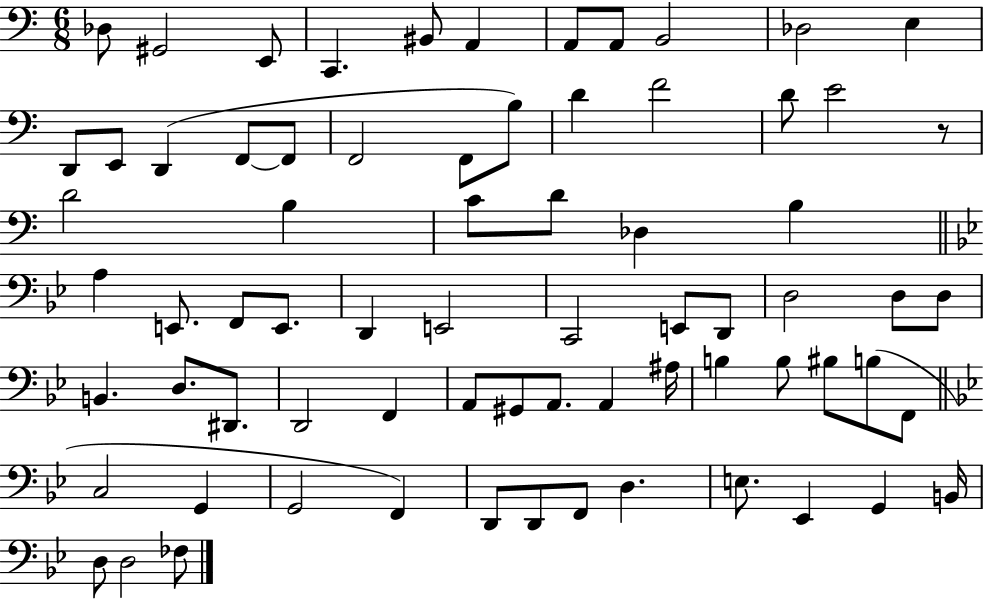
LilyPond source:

{
  \clef bass
  \numericTimeSignature
  \time 6/8
  \key c \major
  des8 gis,2 e,8 | c,4. bis,8 a,4 | a,8 a,8 b,2 | des2 e4 | \break d,8 e,8 d,4( f,8~ f,8 | f,2 f,8 b8) | d'4 f'2 | d'8 e'2 r8 | \break d'2 b4 | c'8 d'8 des4 b4 | \bar "||" \break \key g \minor a4 e,8. f,8 e,8. | d,4 e,2 | c,2 e,8 d,8 | d2 d8 d8 | \break b,4. d8. dis,8. | d,2 f,4 | a,8 gis,8 a,8. a,4 ais16 | b4 b8 bis8 b8( f,8 | \break \bar "||" \break \key bes \major c2 g,4 | g,2 f,4) | d,8 d,8 f,8 d4. | e8. ees,4 g,4 b,16 | \break d8 d2 fes8 | \bar "|."
}